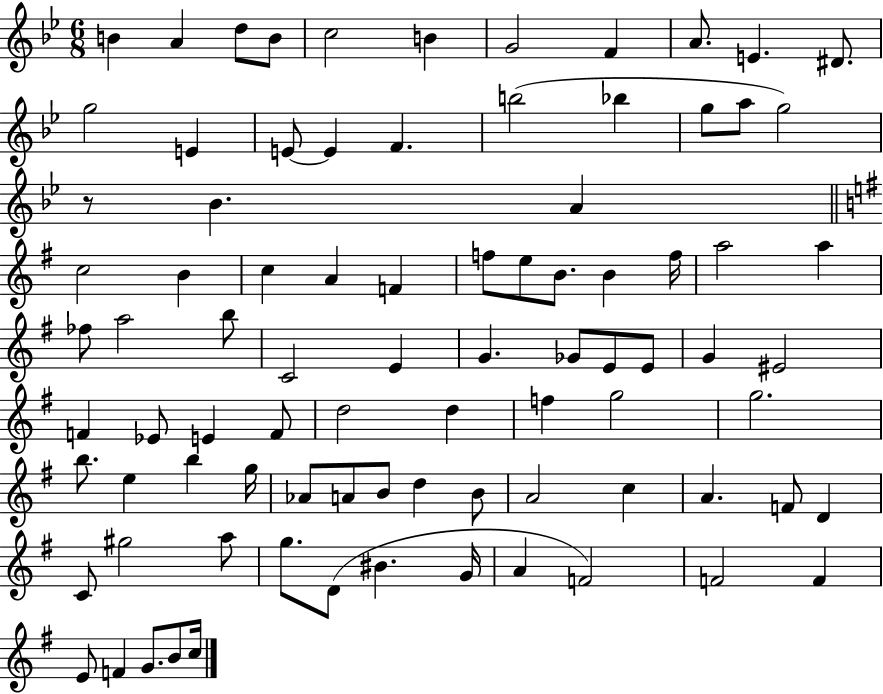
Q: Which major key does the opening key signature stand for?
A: Bb major